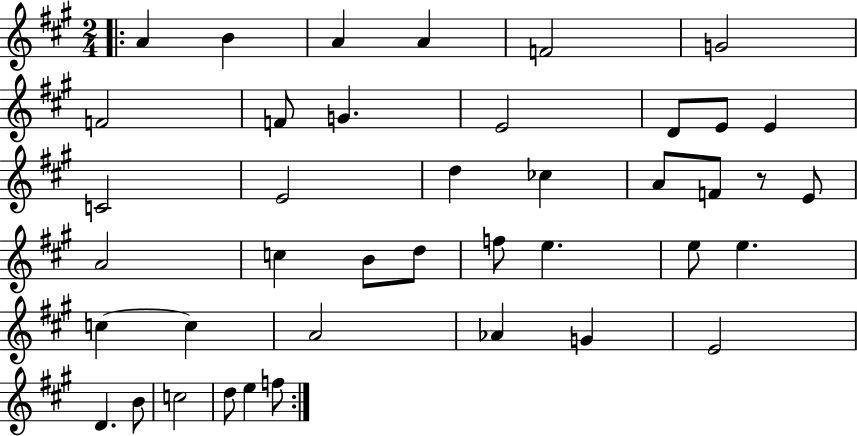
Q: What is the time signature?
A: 2/4